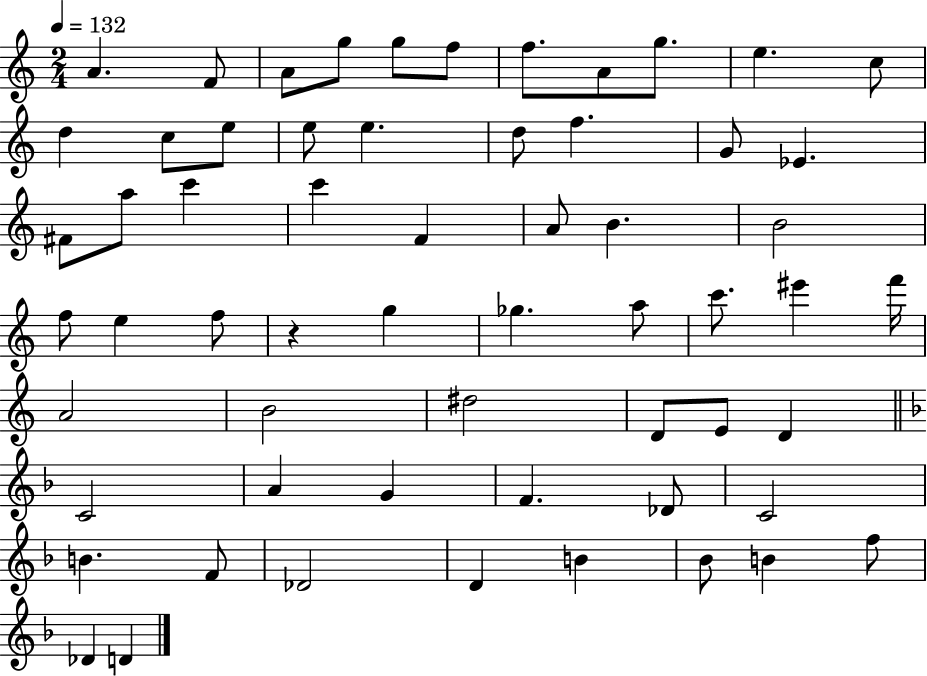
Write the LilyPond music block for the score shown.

{
  \clef treble
  \numericTimeSignature
  \time 2/4
  \key c \major
  \tempo 4 = 132
  a'4. f'8 | a'8 g''8 g''8 f''8 | f''8. a'8 g''8. | e''4. c''8 | \break d''4 c''8 e''8 | e''8 e''4. | d''8 f''4. | g'8 ees'4. | \break fis'8 a''8 c'''4 | c'''4 f'4 | a'8 b'4. | b'2 | \break f''8 e''4 f''8 | r4 g''4 | ges''4. a''8 | c'''8. eis'''4 f'''16 | \break a'2 | b'2 | dis''2 | d'8 e'8 d'4 | \break \bar "||" \break \key f \major c'2 | a'4 g'4 | f'4. des'8 | c'2 | \break b'4. f'8 | des'2 | d'4 b'4 | bes'8 b'4 f''8 | \break des'4 d'4 | \bar "|."
}